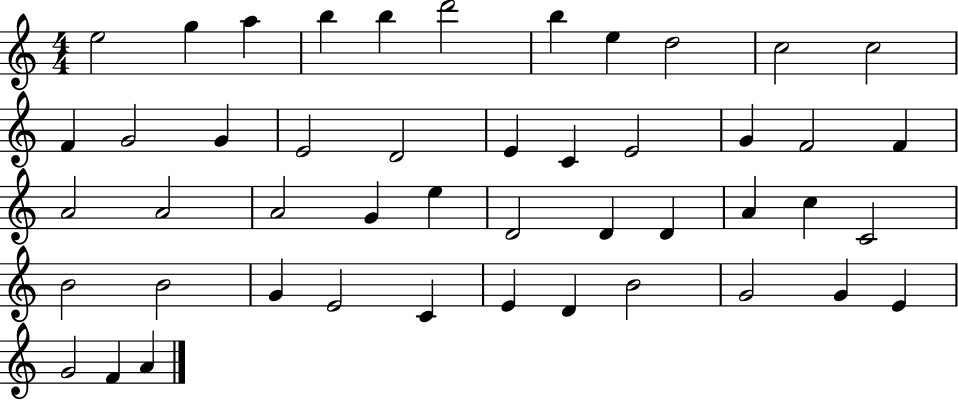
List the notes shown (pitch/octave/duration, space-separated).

E5/h G5/q A5/q B5/q B5/q D6/h B5/q E5/q D5/h C5/h C5/h F4/q G4/h G4/q E4/h D4/h E4/q C4/q E4/h G4/q F4/h F4/q A4/h A4/h A4/h G4/q E5/q D4/h D4/q D4/q A4/q C5/q C4/h B4/h B4/h G4/q E4/h C4/q E4/q D4/q B4/h G4/h G4/q E4/q G4/h F4/q A4/q